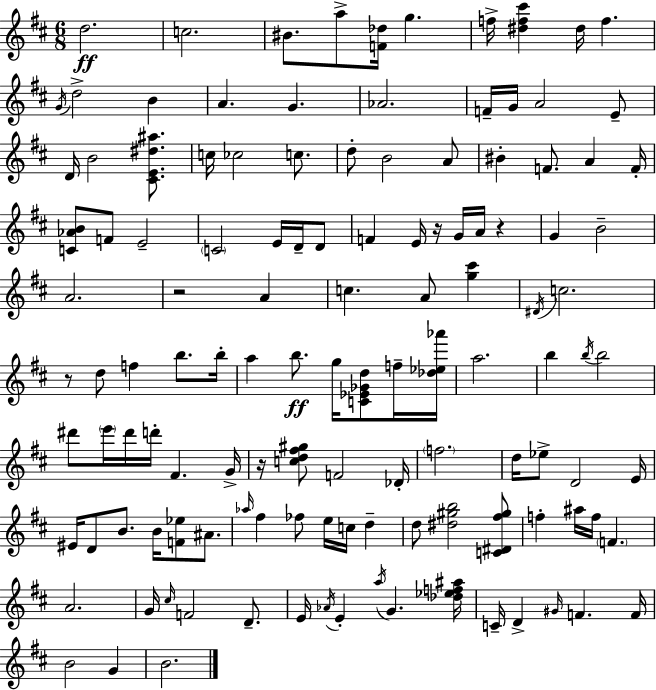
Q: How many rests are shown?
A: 5